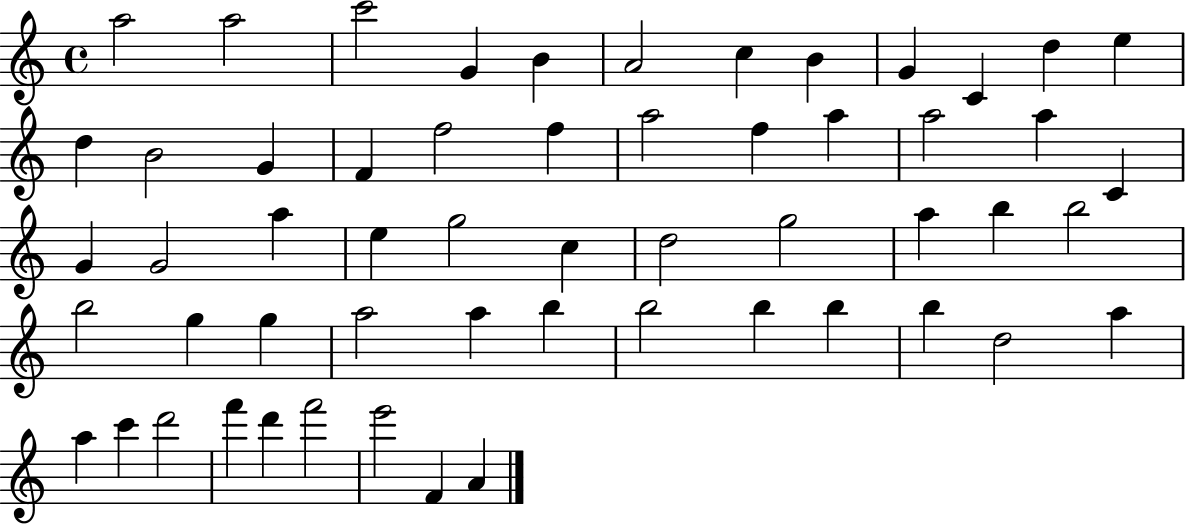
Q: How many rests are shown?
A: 0